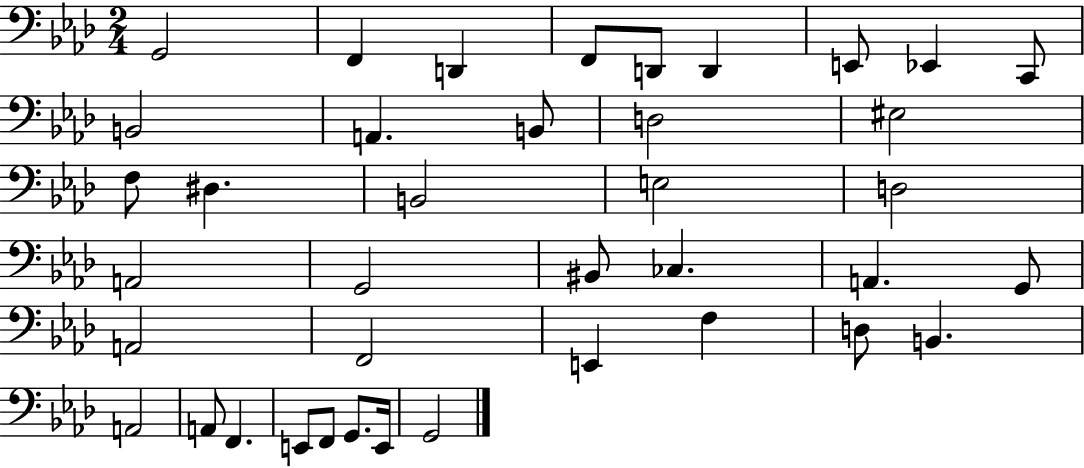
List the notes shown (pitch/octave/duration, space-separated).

G2/h F2/q D2/q F2/e D2/e D2/q E2/e Eb2/q C2/e B2/h A2/q. B2/e D3/h E#3/h F3/e D#3/q. B2/h E3/h D3/h A2/h G2/h B#2/e Cb3/q. A2/q. G2/e A2/h F2/h E2/q F3/q D3/e B2/q. A2/h A2/e F2/q. E2/e F2/e G2/e. E2/s G2/h